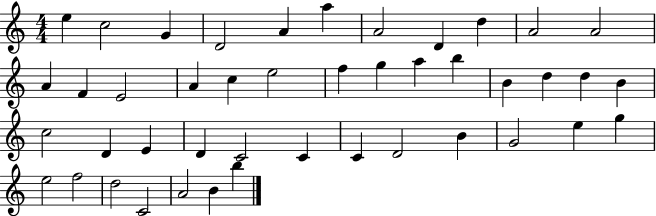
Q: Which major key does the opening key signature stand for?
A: C major